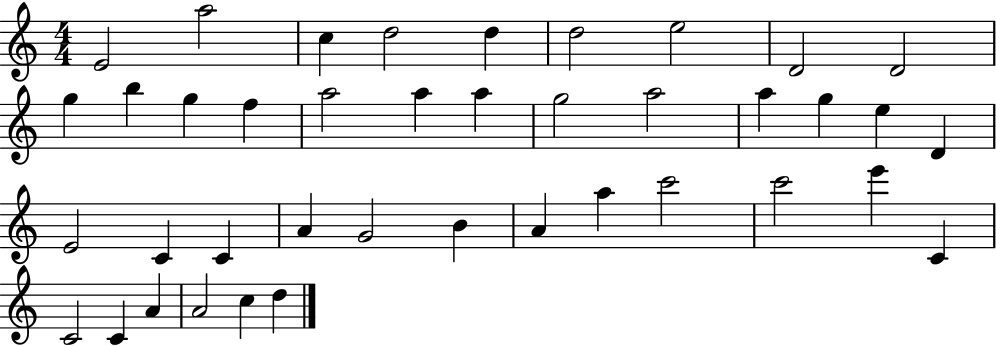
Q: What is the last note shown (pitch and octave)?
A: D5